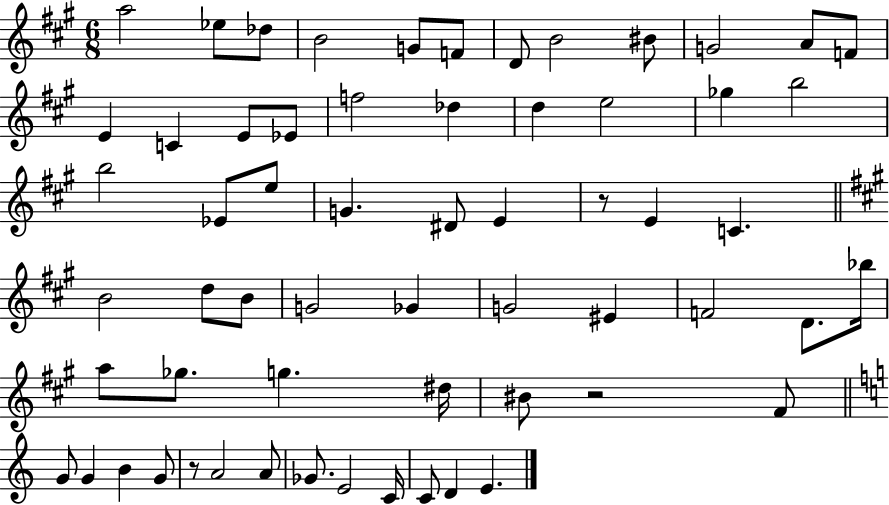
A5/h Eb5/e Db5/e B4/h G4/e F4/e D4/e B4/h B#4/e G4/h A4/e F4/e E4/q C4/q E4/e Eb4/e F5/h Db5/q D5/q E5/h Gb5/q B5/h B5/h Eb4/e E5/e G4/q. D#4/e E4/q R/e E4/q C4/q. B4/h D5/e B4/e G4/h Gb4/q G4/h E#4/q F4/h D4/e. Bb5/s A5/e Gb5/e. G5/q. D#5/s B#4/e R/h F#4/e G4/e G4/q B4/q G4/e R/e A4/h A4/e Gb4/e. E4/h C4/s C4/e D4/q E4/q.